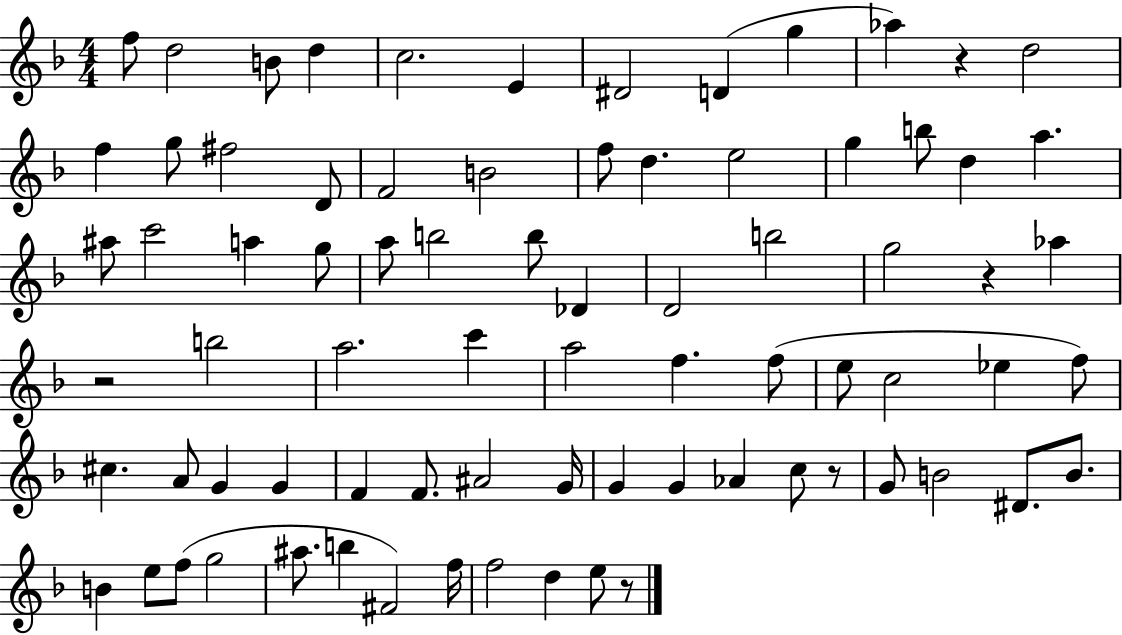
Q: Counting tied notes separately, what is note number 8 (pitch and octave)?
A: D4